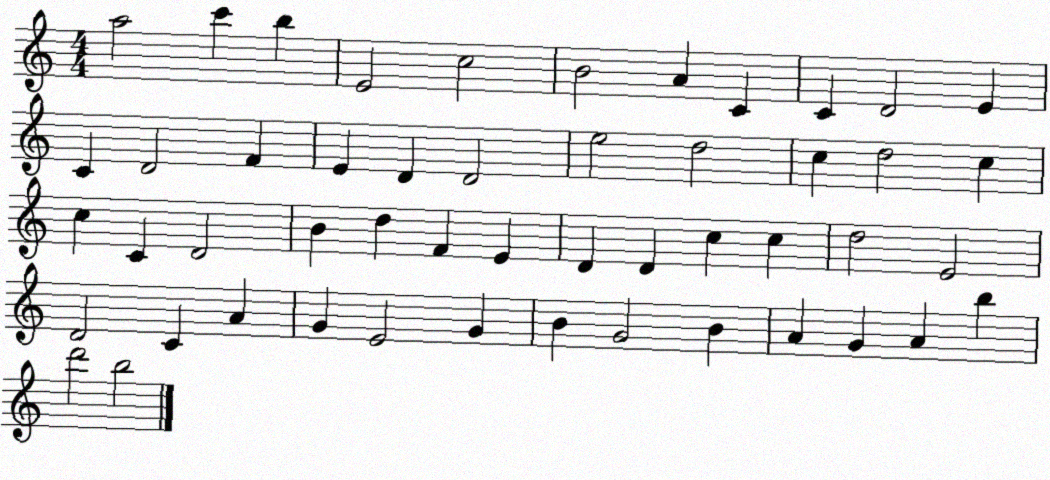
X:1
T:
M:4/4
L:1/8
K:C
a4 c'2 b2 | E4 c4 | B4 A2 C2 | C2 D4 E2 |
C2 D4 F2 | E2 D2 D4 | e4 d4 | c2 d4 c2 |
c2 C2 D4 | B2 d2 F2 E2 | D2 D2 c2 c2 | d4 E4 |
D4 C2 A2 | G2 E4 G2 | B2 G4 B2 | A2 G2 A2 b2 |
d'4 b4 |]